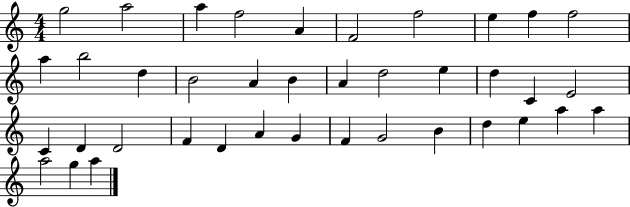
G5/h A5/h A5/q F5/h A4/q F4/h F5/h E5/q F5/q F5/h A5/q B5/h D5/q B4/h A4/q B4/q A4/q D5/h E5/q D5/q C4/q E4/h C4/q D4/q D4/h F4/q D4/q A4/q G4/q F4/q G4/h B4/q D5/q E5/q A5/q A5/q A5/h G5/q A5/q